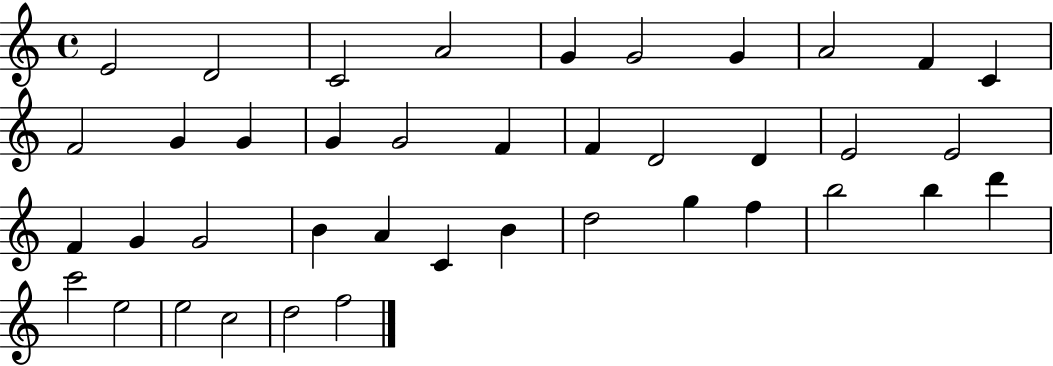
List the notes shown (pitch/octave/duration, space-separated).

E4/h D4/h C4/h A4/h G4/q G4/h G4/q A4/h F4/q C4/q F4/h G4/q G4/q G4/q G4/h F4/q F4/q D4/h D4/q E4/h E4/h F4/q G4/q G4/h B4/q A4/q C4/q B4/q D5/h G5/q F5/q B5/h B5/q D6/q C6/h E5/h E5/h C5/h D5/h F5/h